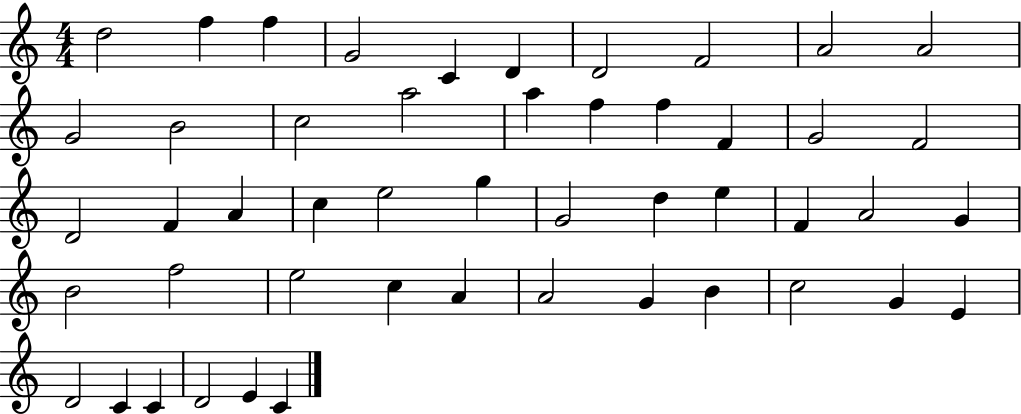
D5/h F5/q F5/q G4/h C4/q D4/q D4/h F4/h A4/h A4/h G4/h B4/h C5/h A5/h A5/q F5/q F5/q F4/q G4/h F4/h D4/h F4/q A4/q C5/q E5/h G5/q G4/h D5/q E5/q F4/q A4/h G4/q B4/h F5/h E5/h C5/q A4/q A4/h G4/q B4/q C5/h G4/q E4/q D4/h C4/q C4/q D4/h E4/q C4/q